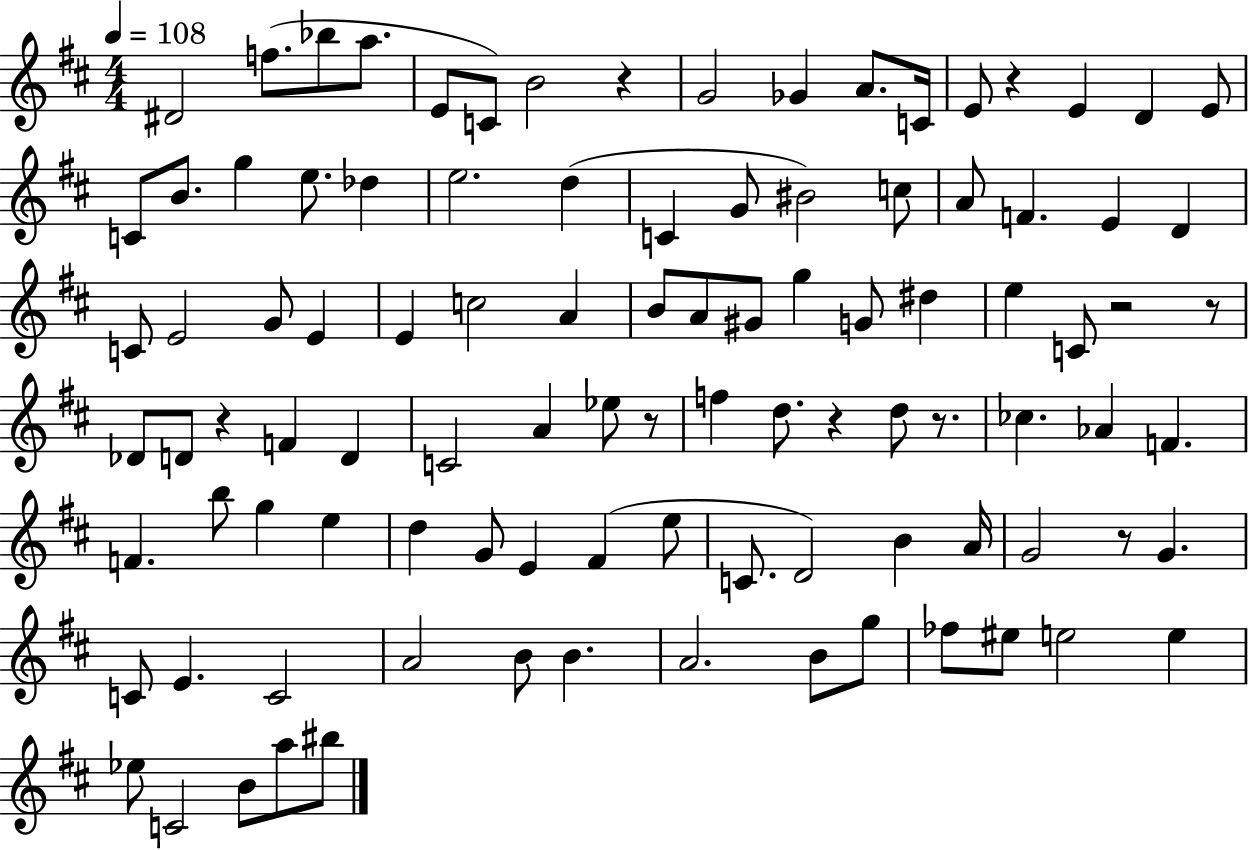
{
  \clef treble
  \numericTimeSignature
  \time 4/4
  \key d \major
  \tempo 4 = 108
  dis'2 f''8.( bes''8 a''8. | e'8 c'8) b'2 r4 | g'2 ges'4 a'8. c'16 | e'8 r4 e'4 d'4 e'8 | \break c'8 b'8. g''4 e''8. des''4 | e''2. d''4( | c'4 g'8 bis'2) c''8 | a'8 f'4. e'4 d'4 | \break c'8 e'2 g'8 e'4 | e'4 c''2 a'4 | b'8 a'8 gis'8 g''4 g'8 dis''4 | e''4 c'8 r2 r8 | \break des'8 d'8 r4 f'4 d'4 | c'2 a'4 ees''8 r8 | f''4 d''8. r4 d''8 r8. | ces''4. aes'4 f'4. | \break f'4. b''8 g''4 e''4 | d''4 g'8 e'4 fis'4( e''8 | c'8. d'2) b'4 a'16 | g'2 r8 g'4. | \break c'8 e'4. c'2 | a'2 b'8 b'4. | a'2. b'8 g''8 | fes''8 eis''8 e''2 e''4 | \break ees''8 c'2 b'8 a''8 bis''8 | \bar "|."
}